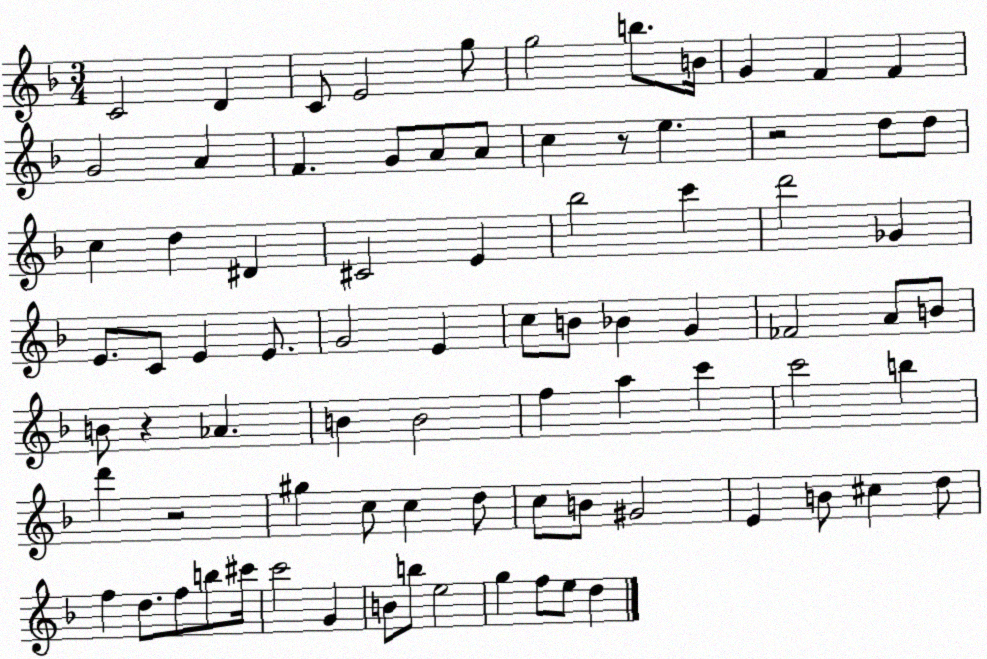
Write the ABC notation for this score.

X:1
T:
M:3/4
L:1/8
K:F
C4 D2 | C E4 g | g4 =b3/2 =B/2 | G2 F2 F2 |
G4 A2 | F3 G A A | c2 z e3 | z4 d d |
c2 d2 ^D2 | ^C4 E2 | b4 c'2 | d'4 _G2 |
E3/2 C E2 E3/2 | G4 E2 | c =B _B2 G2 | _F4 A =B |
=B z2 _A3 | =B2 =B4 | f2 a2 c'2 | c'4 =b2 |
d'2 z4 | ^g2 c c2 d | c =B ^G4 | E2 =B ^c2 d |
f2 d3/2 f =b ^c'/2 | c'4 G2 | =B =b e4 | g2 f e d2 |]